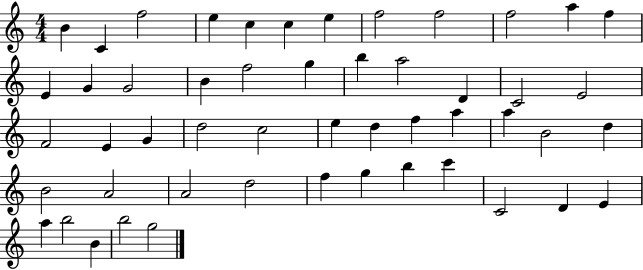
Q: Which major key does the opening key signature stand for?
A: C major